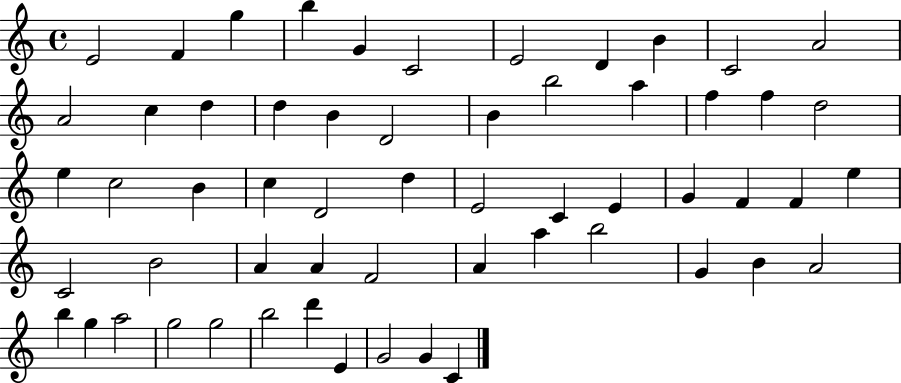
E4/h F4/q G5/q B5/q G4/q C4/h E4/h D4/q B4/q C4/h A4/h A4/h C5/q D5/q D5/q B4/q D4/h B4/q B5/h A5/q F5/q F5/q D5/h E5/q C5/h B4/q C5/q D4/h D5/q E4/h C4/q E4/q G4/q F4/q F4/q E5/q C4/h B4/h A4/q A4/q F4/h A4/q A5/q B5/h G4/q B4/q A4/h B5/q G5/q A5/h G5/h G5/h B5/h D6/q E4/q G4/h G4/q C4/q